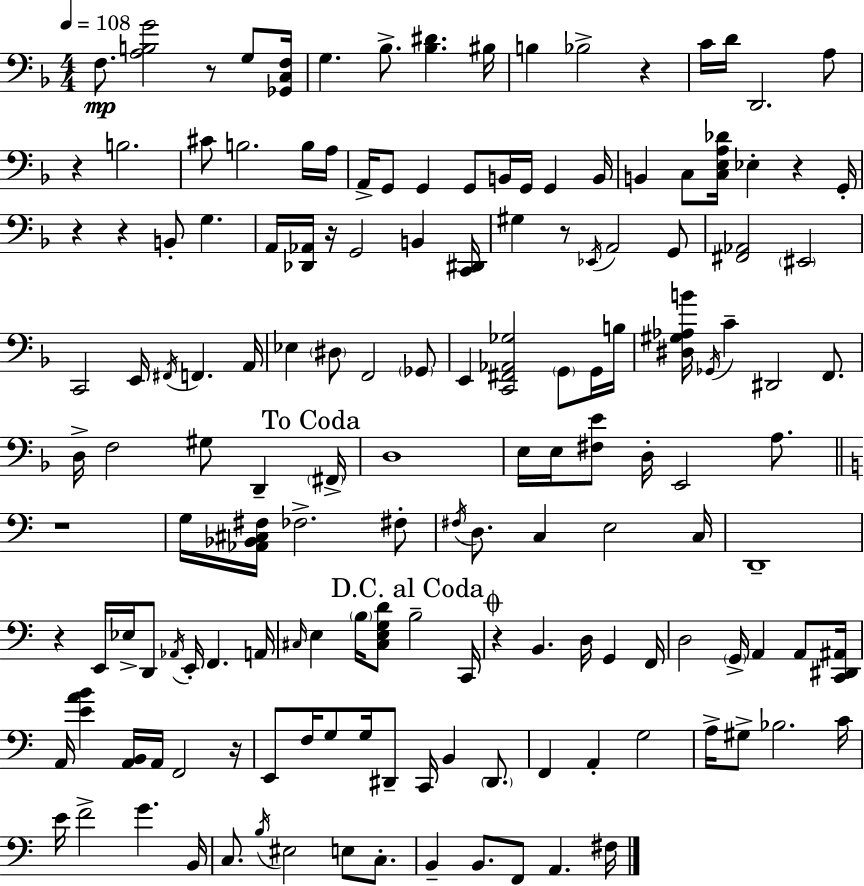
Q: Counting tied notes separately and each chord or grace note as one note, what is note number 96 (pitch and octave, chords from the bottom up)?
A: B3